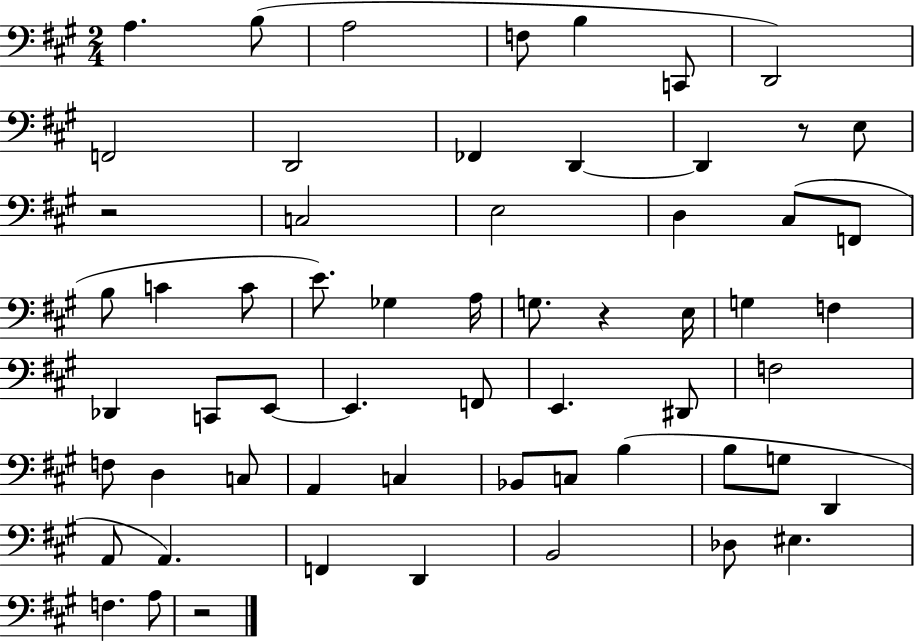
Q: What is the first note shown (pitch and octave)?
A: A3